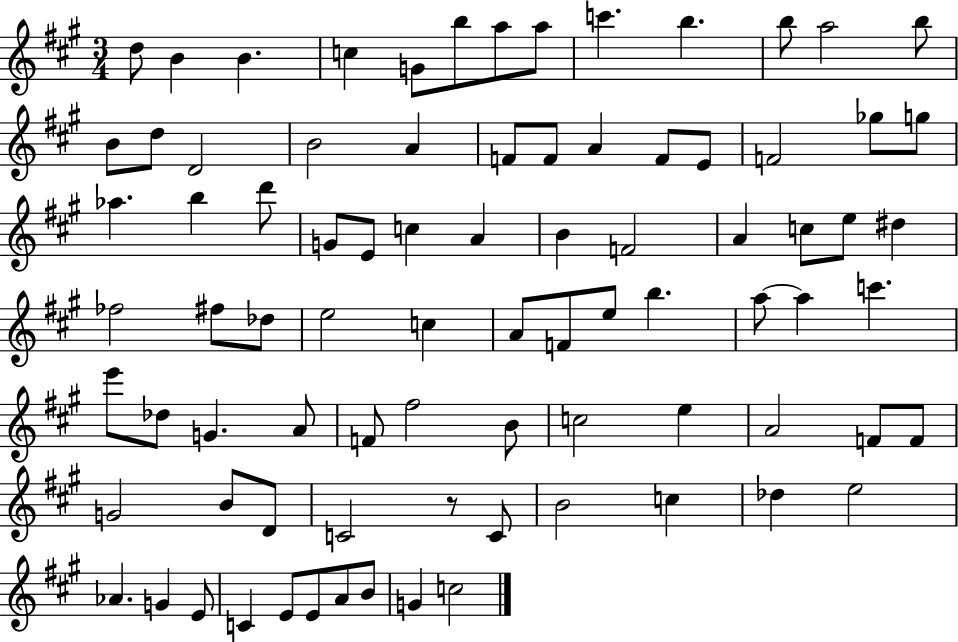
X:1
T:
M:3/4
L:1/8
K:A
d B2 B3 | =c2 =G b a a | =c'3 b3 | b a4 b |
B d D4 | B4 A2 | =F =F A2 =F E | =F4 _g =g |
_a3 b2 d' | =G E =c2 A2 | B2 =F4 | A2 =c e ^d2 |
_f4 ^f _d | e4 =c2 | A =F e b3 | a- a2 =c'3 |
e' _d =G3 A | =F ^f4 B | =c4 e2 | A4 =F =F |
=G4 B D | =C4 z =C | B4 =c2 | _d2 e4 |
_A3 =G2 E | =C2 E E A B | =G2 =c4 |]